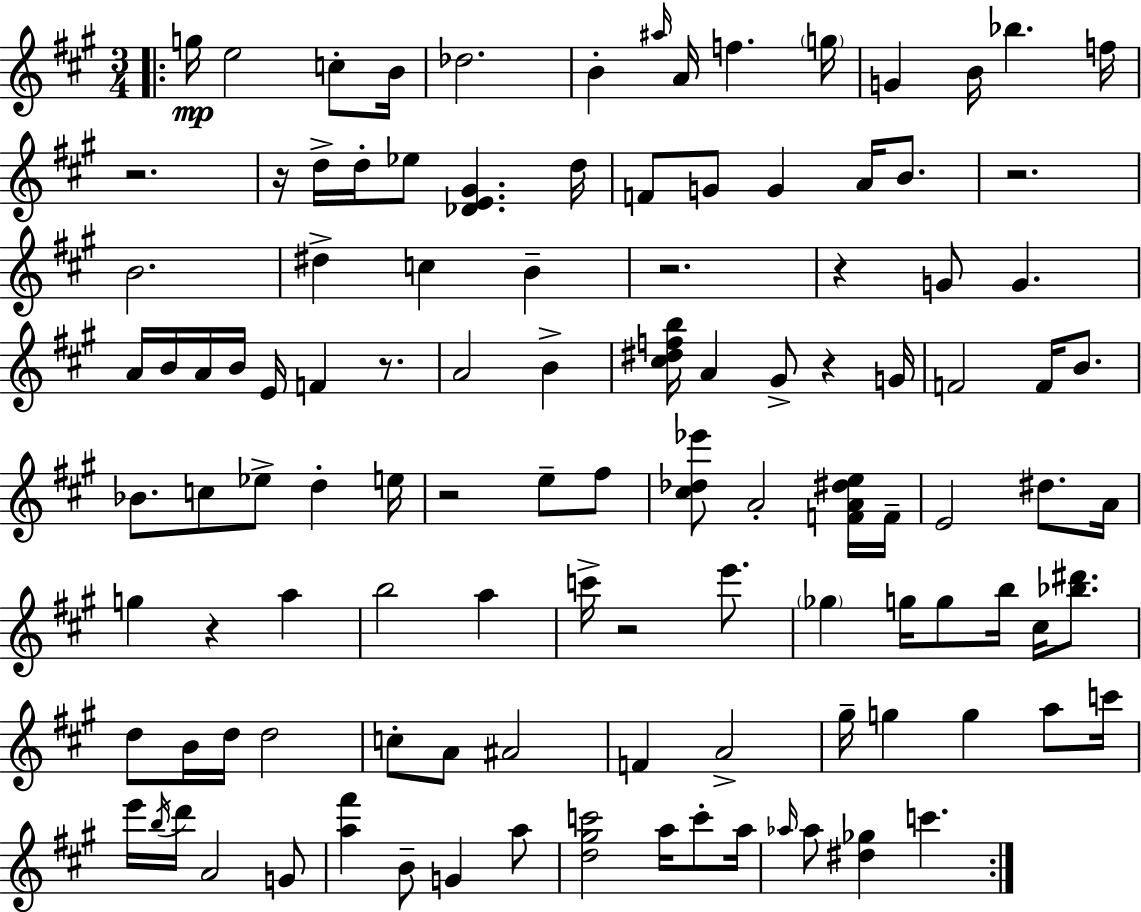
X:1
T:
M:3/4
L:1/8
K:A
|: !mp!=g/2 e4 .=c B/2 | _d6 | .B2 {^a/2} =A/2 =f3 =g/2 | =G2 B/2 _b3 =f/2 |
z6 | z/2 !accent!d/2 .d/2 _e [_D=EG]3 =d/2 | =F =G =G2 A/2 B3/2 | z6 |
B6 | !accent!^d2 =c2 !tenuto!B2 | z6 | z2 =G =G3 |
A/2 B/2 A/2 B/2 E/2 =F2 z3/2 | A4 !accent!B2 | [c^d=fb]/2 A2 !accent!G z2 =G/2 | =F4 =F/2 B3/2 |
_B3/2 =c !accent!_e .d2 =e/2 | z4 !tenuto!e f | [c_d_e'] .A4 [=FA^d=e]/2 !tenuto!=F/2 | E4 ^d3/2 A/2 |
=g2 z2 a2 | b4 a2 | !accent!=c'/2 z4 e'3/2 | _g2 =g/2 =g b/2 c/2 [_b^d']3/2 |
d B/2 d/2 d4 | .=c A ^A4 | =F2 !accent!A4 | !tenuto!g/2 =g2 =g2 a =c'/2 |
e'/2 {/b/2} d'/2 A4 =G | [af']2 !tenuto!B =G2 a | [dg=c']4 a/2 .=c' a/2 | {_a/2} _a [^d_g]2 =c'3 :|